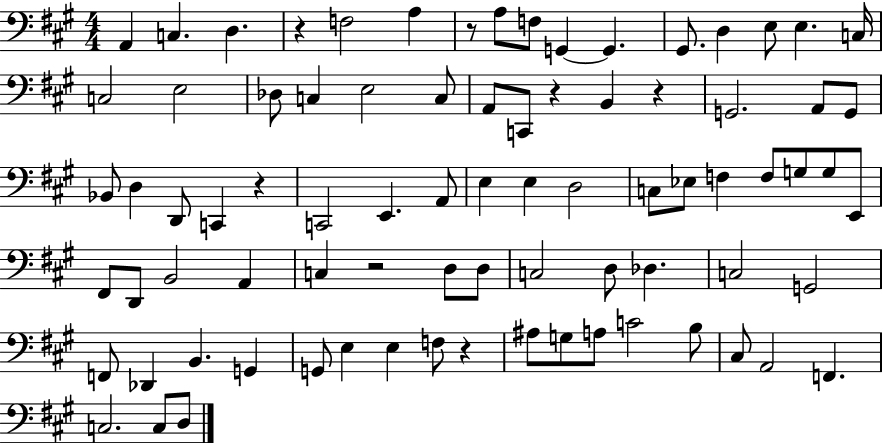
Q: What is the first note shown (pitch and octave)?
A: A2